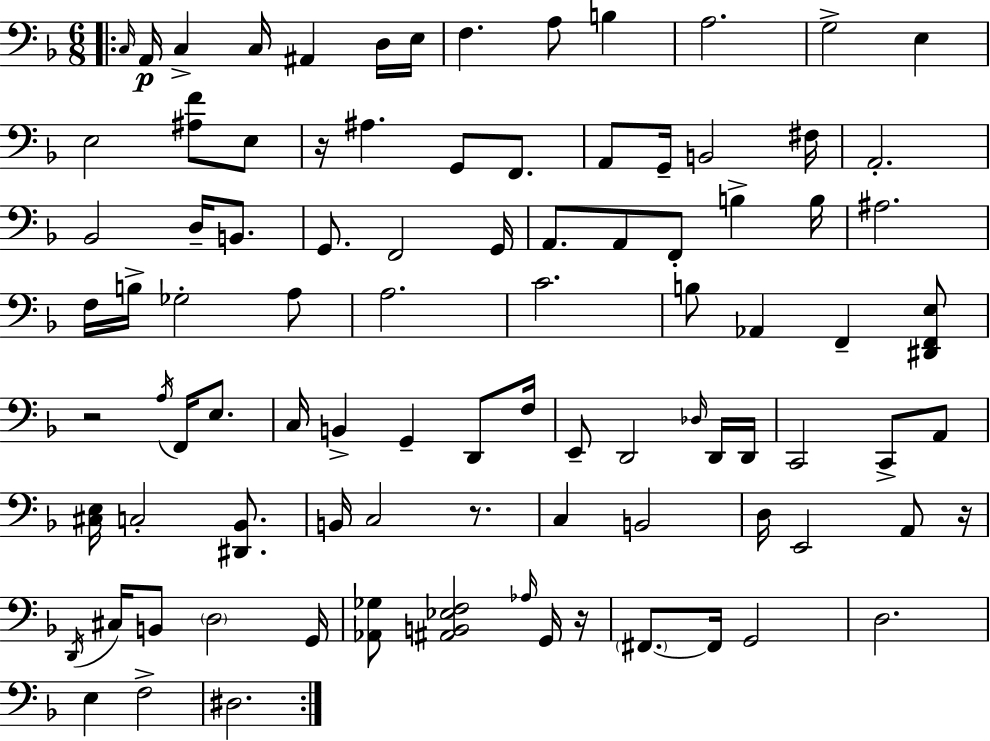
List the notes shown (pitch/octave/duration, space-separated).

{C3/s} A2/s C3/q C3/s A#2/q D3/s E3/s F3/q. A3/e B3/q A3/h. G3/h E3/q E3/h [A#3,F4]/e E3/e R/s A#3/q. G2/e F2/e. A2/e G2/s B2/h F#3/s A2/h. Bb2/h D3/s B2/e. G2/e. F2/h G2/s A2/e. A2/e F2/e B3/q B3/s A#3/h. F3/s B3/s Gb3/h A3/e A3/h. C4/h. B3/e Ab2/q F2/q [D#2,F2,E3]/e R/h {A3/s} F2/s E3/e. C3/s B2/q G2/q D2/e F3/s E2/e D2/h {Db3/s} D2/s D2/s C2/h C2/e A2/e [C#3,E3]/s C3/h [D#2,Bb2]/e. B2/s C3/h R/e. C3/q B2/h D3/s E2/h A2/e R/s {D2/s} C#3/s B2/e D3/h G2/s [Ab2,Gb3]/e [A#2,B2,Eb3,F3]/h {Ab3/s} G2/s R/s F#2/e. F#2/s G2/h D3/h. E3/q F3/h D#3/h.